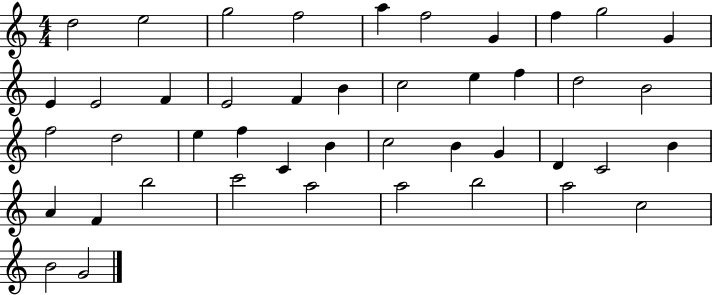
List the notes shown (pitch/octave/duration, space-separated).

D5/h E5/h G5/h F5/h A5/q F5/h G4/q F5/q G5/h G4/q E4/q E4/h F4/q E4/h F4/q B4/q C5/h E5/q F5/q D5/h B4/h F5/h D5/h E5/q F5/q C4/q B4/q C5/h B4/q G4/q D4/q C4/h B4/q A4/q F4/q B5/h C6/h A5/h A5/h B5/h A5/h C5/h B4/h G4/h